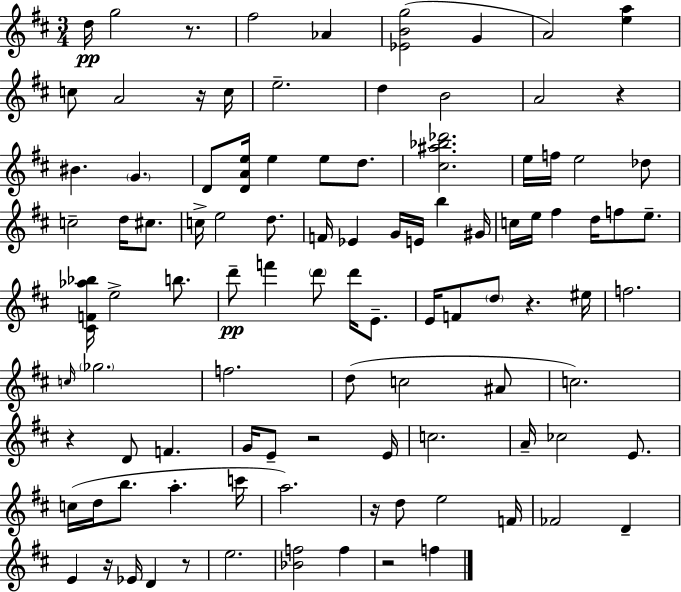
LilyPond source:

{
  \clef treble
  \numericTimeSignature
  \time 3/4
  \key d \major
  d''16\pp g''2 r8. | fis''2 aes'4 | <ees' b' g''>2( g'4 | a'2) <e'' a''>4 | \break c''8 a'2 r16 c''16 | e''2.-- | d''4 b'2 | a'2 r4 | \break bis'4. \parenthesize g'4. | d'8 <d' a' e''>16 e''4 e''8 d''8. | <cis'' ais'' bes'' des'''>2. | e''16 f''16 e''2 des''8 | \break c''2-- d''16 cis''8. | c''16-> e''2 d''8. | f'16 ees'4 g'16 e'16 b''4 gis'16 | c''16 e''16 fis''4 d''16 f''8 e''8.-- | \break <cis' f' aes'' bes''>16 e''2-> b''8. | d'''8--\pp f'''4 \parenthesize d'''8 d'''16 e'8.-- | e'16 f'8 \parenthesize d''8 r4. eis''16 | f''2. | \break \grace { c''16 } \parenthesize ges''2. | f''2. | d''8( c''2 ais'8 | c''2.) | \break r4 d'8 f'4. | g'16 e'8-- r2 e'16 | c''2. | a'16-- ces''2 e'8. | \break c''16( d''16 b''8. a''4.-. c'''16 | a''2.) | r16 d''8 e''2 f'16 | fes'2 d'4-- | \break e'4 r16 ees'16 d'4 r8 | e''2. | <bes' f''>2 f''4 | r2 f''4 | \break \bar "|."
}